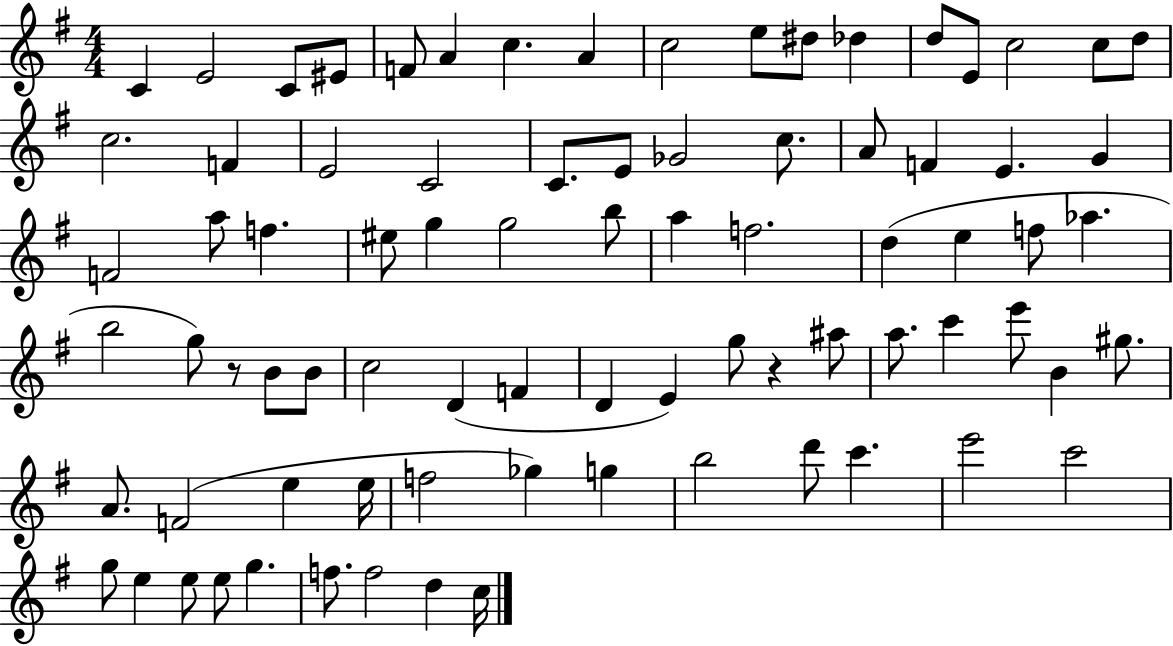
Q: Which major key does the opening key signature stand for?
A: G major